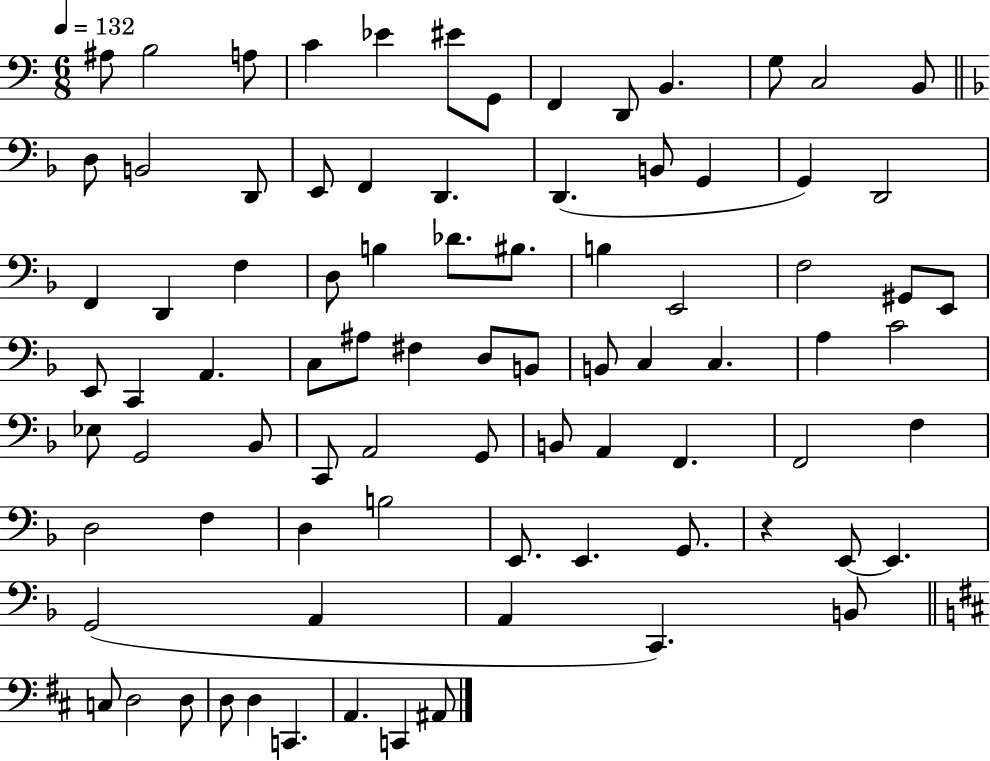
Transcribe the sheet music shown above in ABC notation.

X:1
T:
M:6/8
L:1/8
Q:1/4=132
K:C clef=bass
^A, B,4 =A, | C2 _E2 ^E G,, | F,,2 D,, B,,3 | G, C,4 B,, ||
K:Dm clef=bass
D, =B,,4 D,, | E,, F,,2 D,,3 | (D,,3 =B,, G,,2 | G,,2) D,,4 |
F,,2 D,,2 F,2 | D, =B,2 _D3/2 ^B,3/2 | =B,2 E,,4 | F,4 ^G,, E,, |
E,, C,,2 A,,3 | C, ^A, ^F,2 D, =B,, | =B,, C,2 C,3 | A,2 C4 |
_E, G,,4 B,, | C,, A,,4 G,, | =B,, A,,2 F,,3 | F,,4 F,2 |
D,4 F,2 | D,2 =B,4 | E,,3/2 E,,3 G,,3/2 | z2 E,,- E,,3 |
(G,,4 A,,2 | A,,2 C,,3) =B,, ||
K:D clef=bass
=C, D,4 D, | D, D,2 =C,,3 | A,,3 =C,,2 ^A,, |]